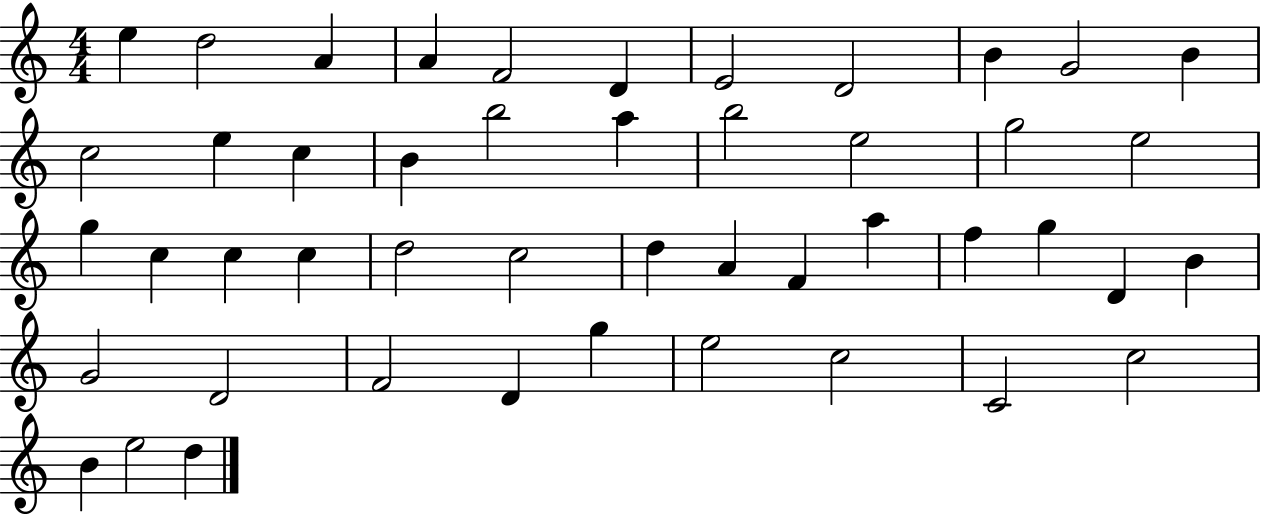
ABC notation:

X:1
T:
M:4/4
L:1/8
K:C
e2 d4 A2 | A2 F4 D2 | E4 D4 | B2 G4 B2 |
c4 e2 c2 | B2 b4 a2 | b4 e4 | g4 e4 |
g2 c2 c2 c2 | d4 c4 | d2 A2 F2 a2 | f2 g2 D2 B2 |
G4 D4 | F4 D2 g2 | e4 c4 | C4 c4 |
B2 e4 d2 |]